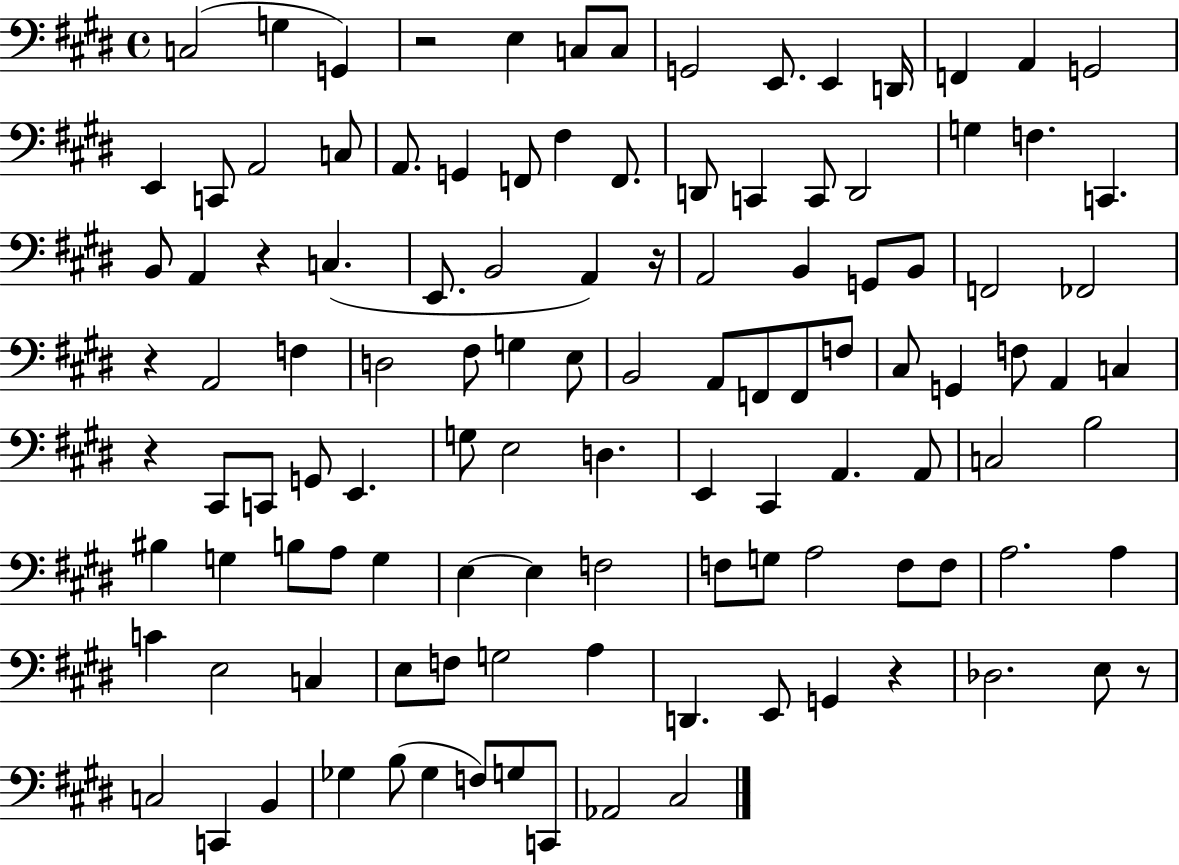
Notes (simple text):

C3/h G3/q G2/q R/h E3/q C3/e C3/e G2/h E2/e. E2/q D2/s F2/q A2/q G2/h E2/q C2/e A2/h C3/e A2/e. G2/q F2/e F#3/q F2/e. D2/e C2/q C2/e D2/h G3/q F3/q. C2/q. B2/e A2/q R/q C3/q. E2/e. B2/h A2/q R/s A2/h B2/q G2/e B2/e F2/h Fb2/h R/q A2/h F3/q D3/h F#3/e G3/q E3/e B2/h A2/e F2/e F2/e F3/e C#3/e G2/q F3/e A2/q C3/q R/q C#2/e C2/e G2/e E2/q. G3/e E3/h D3/q. E2/q C#2/q A2/q. A2/e C3/h B3/h B#3/q G3/q B3/e A3/e G3/q E3/q E3/q F3/h F3/e G3/e A3/h F3/e F3/e A3/h. A3/q C4/q E3/h C3/q E3/e F3/e G3/h A3/q D2/q. E2/e G2/q R/q Db3/h. E3/e R/e C3/h C2/q B2/q Gb3/q B3/e Gb3/q F3/e G3/e C2/e Ab2/h C#3/h